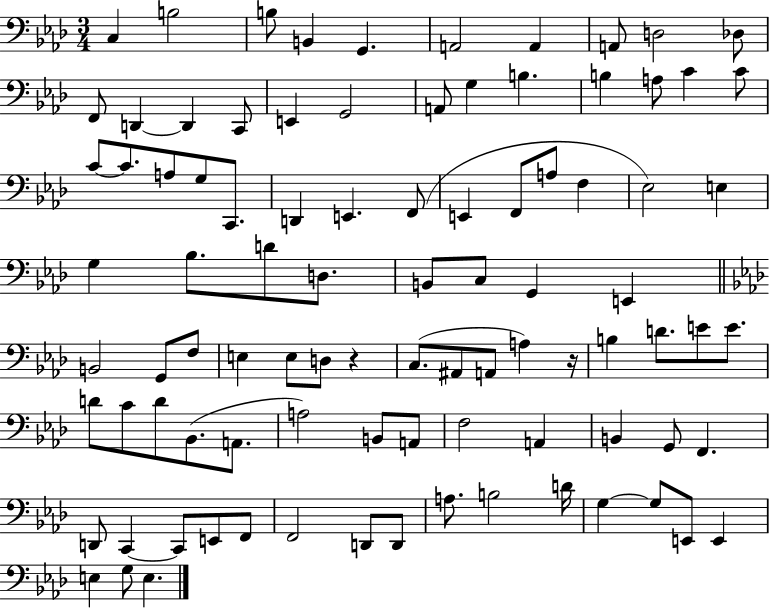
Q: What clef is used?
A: bass